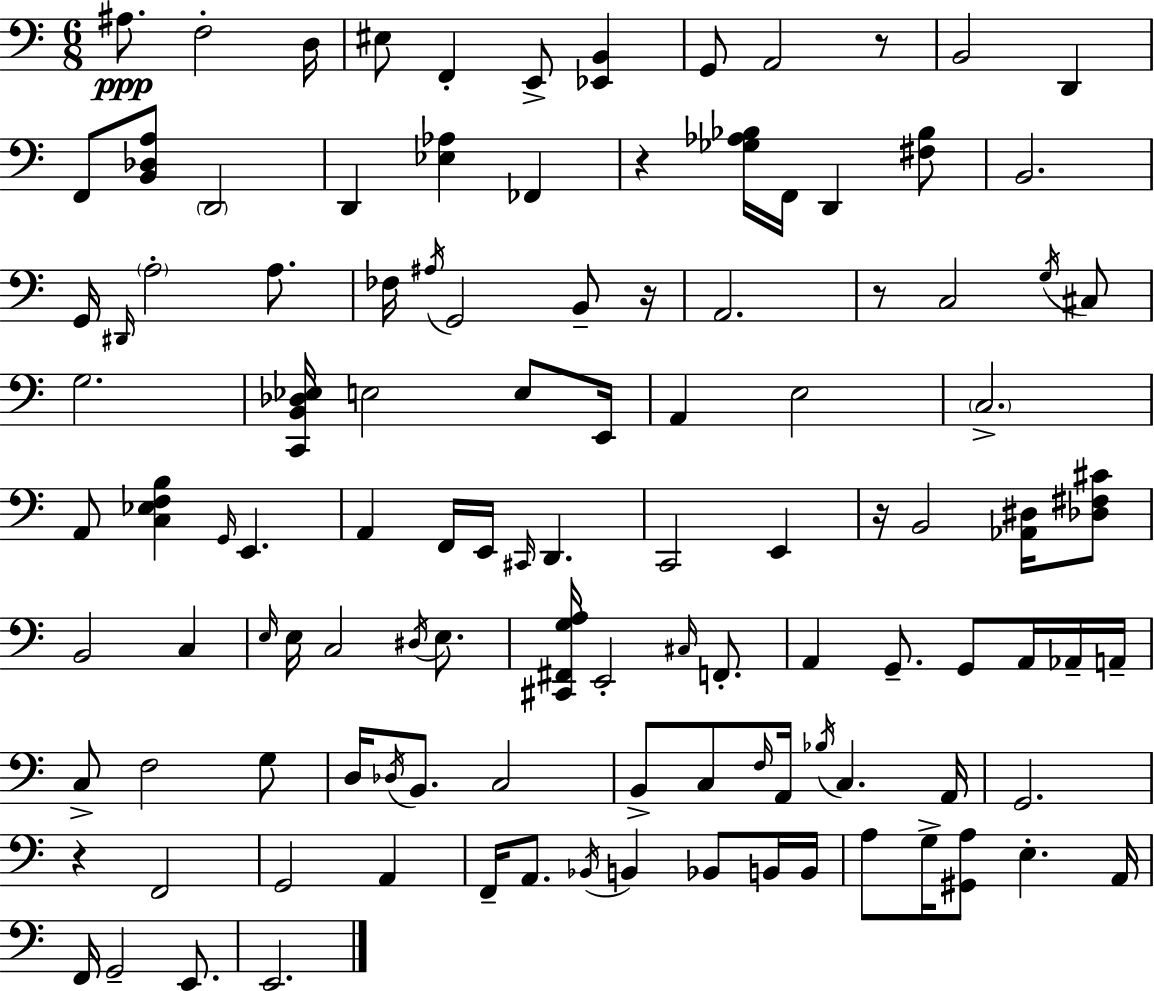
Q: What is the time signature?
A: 6/8